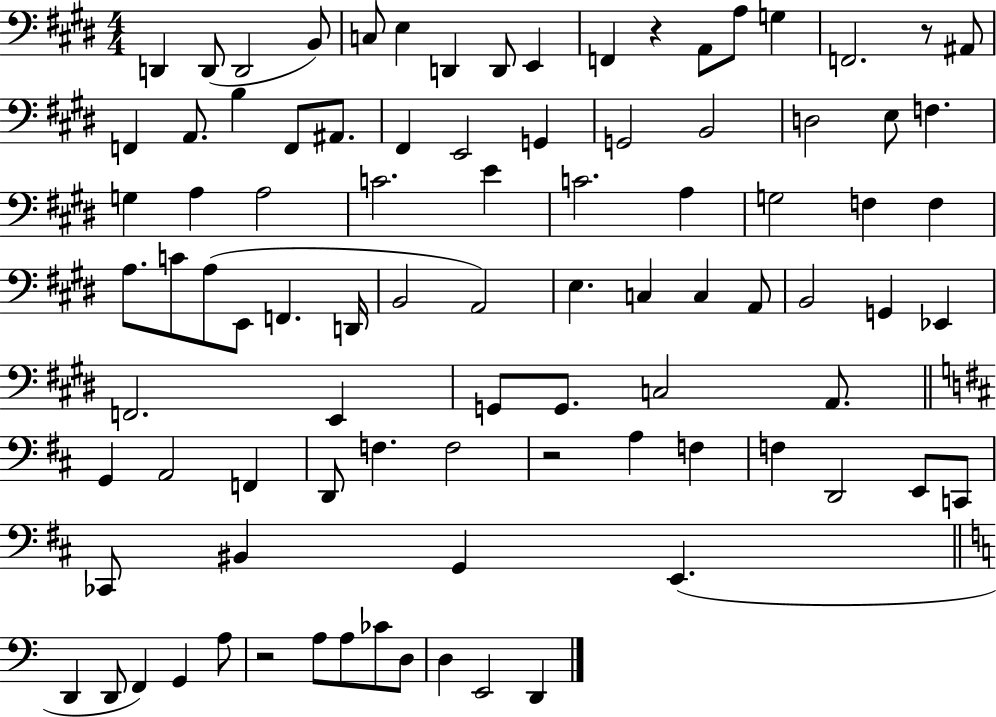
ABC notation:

X:1
T:
M:4/4
L:1/8
K:E clef=bass
=D,,2 (=D,, =D,,4 B,,) | =C, E,2 =D,,2 =D,, E,,2 | =F,,2 z2 A,, A, =G,2 | =F,,6 z ^A,, |
=F,,2 A,,3/2 B,2 =F,, ^A,,3/2 | F,,2 E,,4 =G,,2 | =G,,4 B,,4 | =D,4 E, =F,3 |
=G,2 A,2 A,4 | =C6 E2 | =C6 A,2 | =G,4 =F,2 =F,2 |
A,3/2 =C (A, E,, =F,,3 =D,,/2 | B,,4 A,,4) | E,3 =C,2 =C,2 A,, | B,,4 =G,,2 _E,,2 |
=F,,6 E,,2 | =G,, =G,,3/2 =C,4 A,,3/2 ||
K:Bm clef=bass
G,,2 A,,4 =F,,2 | D,, =F,3 =F,4 | z4 A,2 =F,2 | =F,2 D,,4 E,, =C,, |
_C,, ^B,,2 G,,2 (E,,3 ||
K:C clef=bass
D,,2 D,, F,,2) G,,2 A, | z4 A, A, _C D, | D,2 E,,4 D,,2 |]